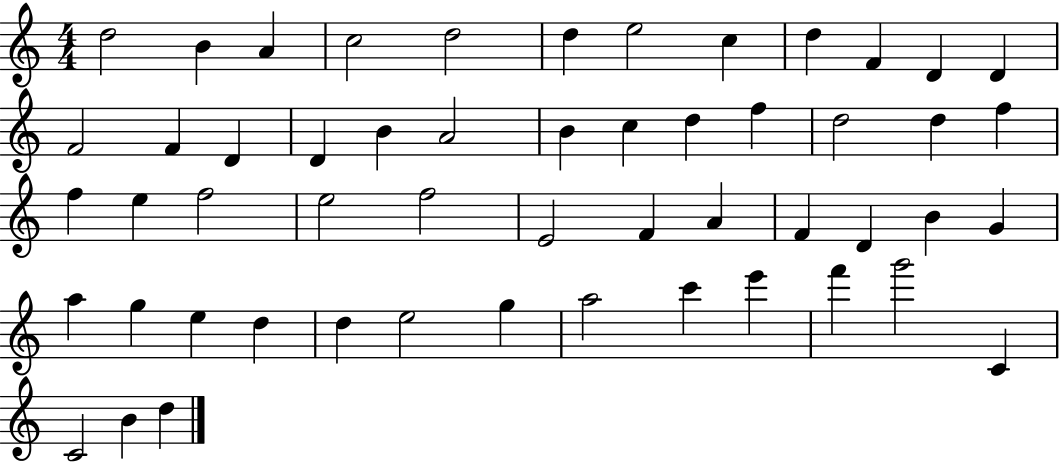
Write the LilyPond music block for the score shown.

{
  \clef treble
  \numericTimeSignature
  \time 4/4
  \key c \major
  d''2 b'4 a'4 | c''2 d''2 | d''4 e''2 c''4 | d''4 f'4 d'4 d'4 | \break f'2 f'4 d'4 | d'4 b'4 a'2 | b'4 c''4 d''4 f''4 | d''2 d''4 f''4 | \break f''4 e''4 f''2 | e''2 f''2 | e'2 f'4 a'4 | f'4 d'4 b'4 g'4 | \break a''4 g''4 e''4 d''4 | d''4 e''2 g''4 | a''2 c'''4 e'''4 | f'''4 g'''2 c'4 | \break c'2 b'4 d''4 | \bar "|."
}